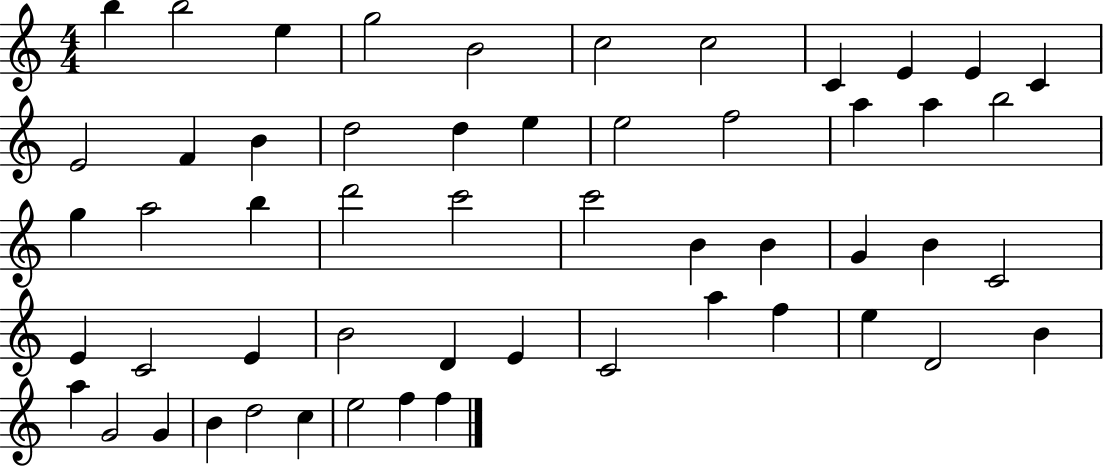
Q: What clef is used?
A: treble